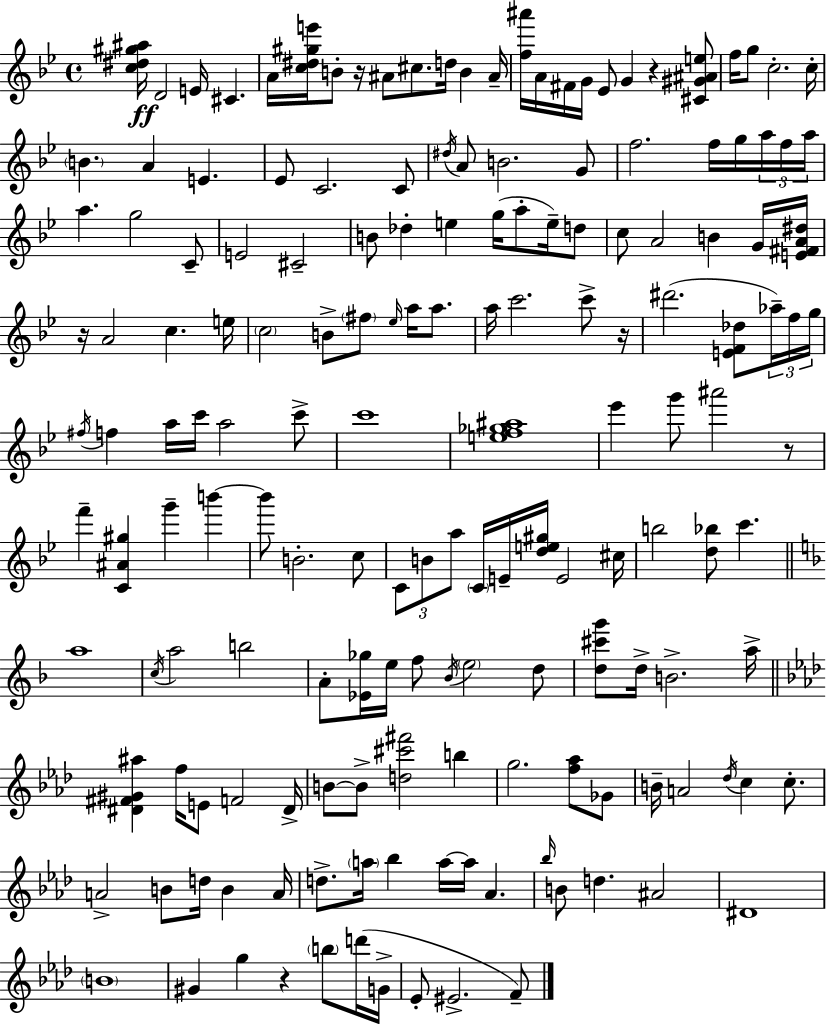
{
  \clef treble
  \time 4/4
  \defaultTimeSignature
  \key g \minor
  <c'' dis'' gis'' ais''>16\ff d'2 e'16 cis'4. | a'16 <c'' dis'' gis'' e'''>16 b'8-. r16 ais'8 cis''8. d''16 b'4 ais'16-- | <f'' ais'''>16 a'16 fis'16 g'16 ees'8 g'4 r4 <cis' gis' ais' e''>8 | f''16 g''8 c''2.-. c''16-. | \break \parenthesize b'4. a'4 e'4. | ees'8 c'2. c'8 | \acciaccatura { dis''16 } a'8 b'2. g'8 | f''2. f''16 g''16 \tuplet 3/2 { a''16 f''16 a''16 } | \break a''4. g''2 c'8-- | e'2 cis'2-- | b'8 des''4-. e''4 g''16( a''8-. e''16--) d''8 | c''8 a'2 b'4 g'16 <e' fis' a' dis''>16 | \break r16 a'2 c''4. e''16 | \parenthesize c''2 b'8-> \parenthesize fis''8 \grace { ees''16 } a''16 a''8. | a''16 c'''2. c'''8-> r16 | dis'''2.( <e' f' des''>8 \tuplet 3/2 { aes''16--) f''16 g''16 } | \break \acciaccatura { fis''16 } f''4 a''16 c'''16 a''2 c'''8-> | c'''1 | <e'' f'' ges'' ais''>1 | ees'''4 g'''8 ais'''2 r8 | \break f'''4-- <c' ais' gis''>4 g'''4-- b'''4~ | b'''8 b'2.-. c''8 | \tuplet 3/2 { c'8 b'8 a''8 } \parenthesize c'16 e'16-- <d'' e'' gis''>16 e'2 cis''16 | b''2 <d'' bes''>8 c'''4. | \break \bar "||" \break \key f \major a''1 | \acciaccatura { c''16 } a''2 b''2 | a'8-. <ees' ges''>16 e''16 f''8 \acciaccatura { bes'16 } \parenthesize e''2 d''8 | <d'' cis''' g'''>8 d''16-> b'2.-> a''16-> | \break \bar "||" \break \key aes \major <dis' fis' gis' ais''>4 f''16 e'8 f'2 dis'16-> | b'8~ b'8-> <d'' cis''' fis'''>2 b''4 | g''2. <f'' aes''>8 ges'8 | b'16-- a'2 \acciaccatura { des''16 } c''4 c''8.-. | \break a'2-> b'8 d''16 b'4 a'16 | d''8.-> \parenthesize a''16 bes''4 a''16~ a''16 aes'4. | \grace { bes''16 } b'8 d''4. ais'2 | dis'1 | \break \parenthesize b'1 | gis'4 g''4 r4 \parenthesize b''8 d'''16( g'16-> | ees'8-. eis'2.-> f'8--) | \bar "|."
}